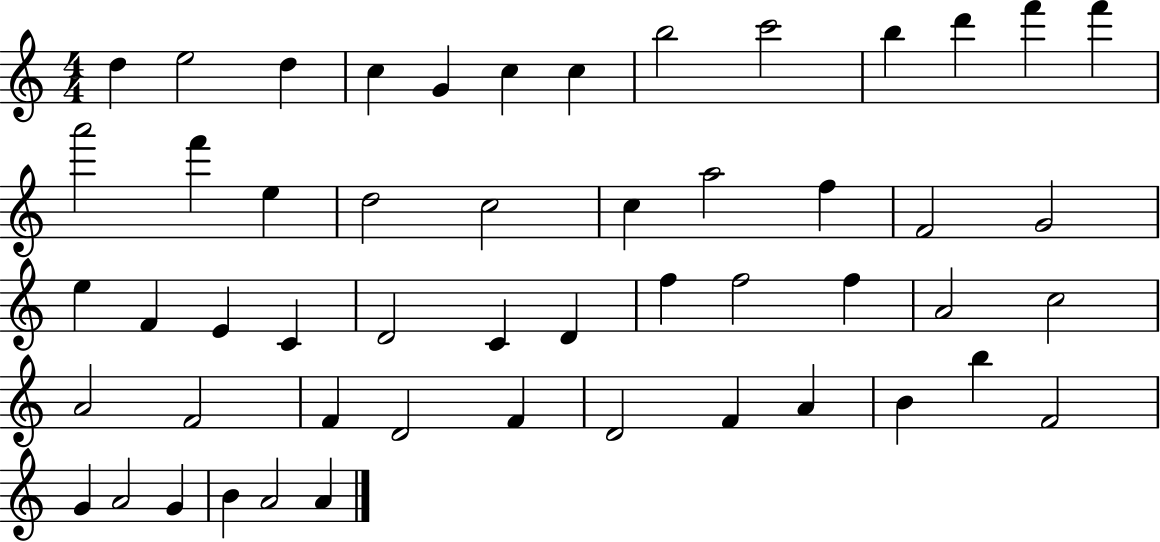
X:1
T:
M:4/4
L:1/8
K:C
d2 e4 d2 | c2 G2 c2 c2 | b4 c'4 | b2 d'2 f'2 f'2 |
a'4 f'2 e2 | d4 c4 | c2 a4 f2 | F4 G4 |
e2 F2 E2 C2 | D4 C2 D2 | f2 f4 f2 | A4 c4 |
A4 F4 | F2 D4 F2 | D4 F2 A2 | B2 b2 F4 |
G2 A4 G2 | B2 A4 A2 |]